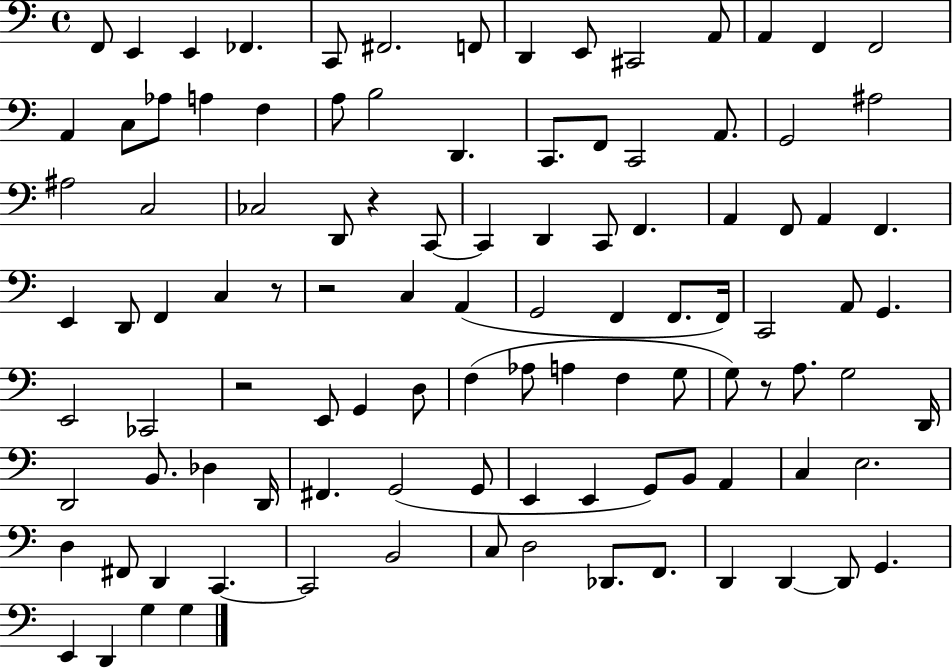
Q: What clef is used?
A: bass